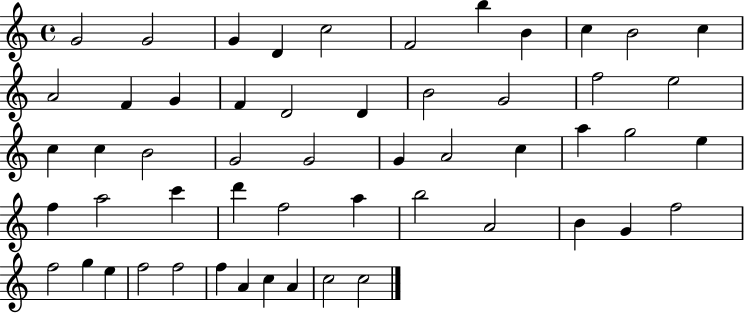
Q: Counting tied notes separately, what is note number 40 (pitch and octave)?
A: A4